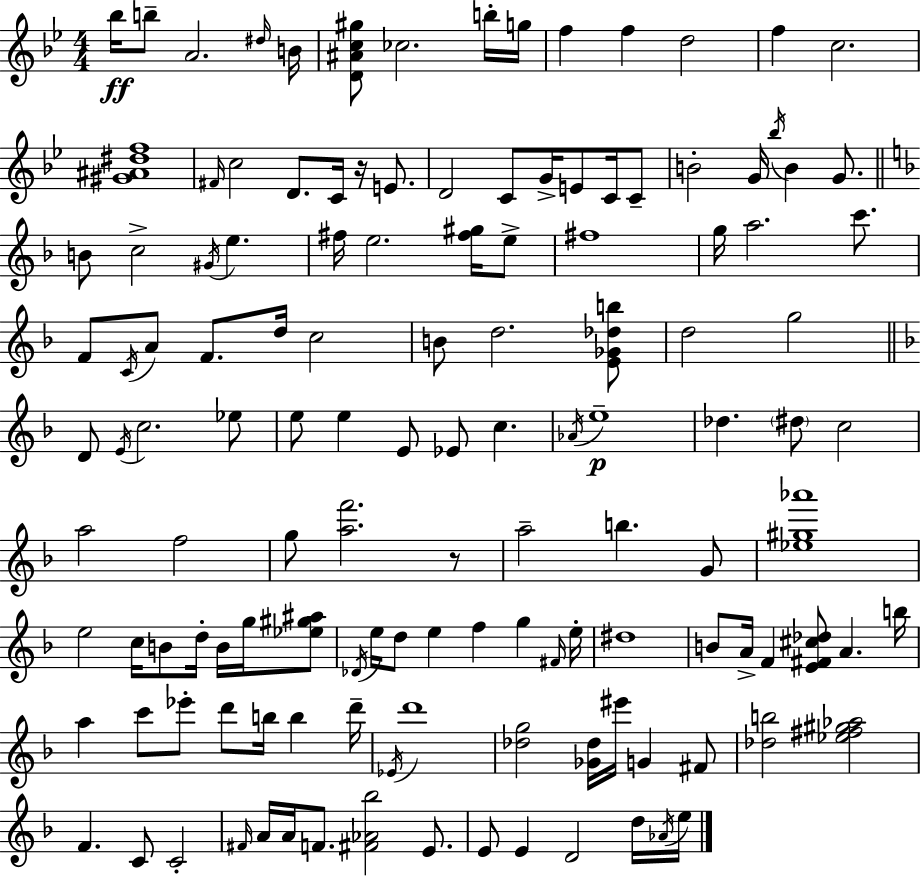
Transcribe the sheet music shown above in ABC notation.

X:1
T:
M:4/4
L:1/8
K:Bb
!ff!b/2 !tenuto!=b A6 {^d/2} =B/2 | [D^Ac^g] _c6 .=b/2 =g/2 | f2 f2 d4 | f2 c6 |
[^G^A^df]8 | {^F/2} c4 D3/2 C/2 z/2 =E3/2 | D4 C !accent!G/2 =E C/2 !tenuto!C | .=B4 G/2 {/_b/2} =B2 G3/2 ||
K:F
=B !accent!c4 {/^G/2} e3 | ^f/2 e6 [^f^g]/2 !accent!e | ^f8 | g/2 a6 c'3/2 |
F {/C/2} A F3/2 d/2 c4 | =B d6 [E_G_d=b] | d4 g4 ||
K:F
D {/E/2} c6 _e | e e2 E _E c3 | {/_A/2} !p!!tenuto!e8 | _d3 ^d c4 |
a4 f4 | g [af']6 z | !tenuto!a4 =b3 G | [_e^g_a']8 |
e4 c/2 =B .d/2 =B/2 g/2 [_e^g^a] | {/_D/2} e/2 =d e2 f2 g2 {^F/2} .e/2 | ^d8 | =B !accent!A/2 F2 [E^F^c_d] A3 =b/2 |
a2 c' ._e' d' =b/2 =b2 !tenuto!d'/2 | {/_E/2} d'8 | [_dg]4 [_G_d]/2 ^e'/2 =G2 ^F | [_d=b]4 [_e^f^g_a]4 |
F3 C .C4 | {^F/2} A/2 A/2 =F3/2 [^F_Ab]4 E3/2 | E E2 D4 d/2 {/_A/2} e/2 |]